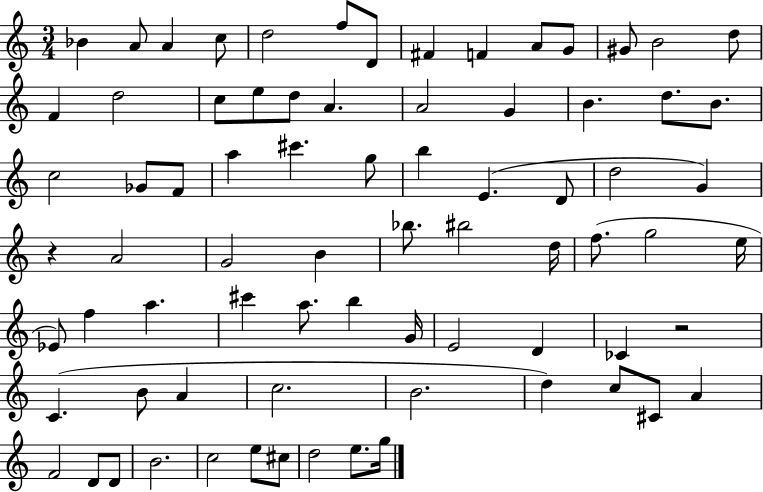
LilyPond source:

{
  \clef treble
  \numericTimeSignature
  \time 3/4
  \key c \major
  bes'4 a'8 a'4 c''8 | d''2 f''8 d'8 | fis'4 f'4 a'8 g'8 | gis'8 b'2 d''8 | \break f'4 d''2 | c''8 e''8 d''8 a'4. | a'2 g'4 | b'4. d''8. b'8. | \break c''2 ges'8 f'8 | a''4 cis'''4. g''8 | b''4 e'4.( d'8 | d''2 g'4) | \break r4 a'2 | g'2 b'4 | bes''8. bis''2 d''16 | f''8.( g''2 e''16 | \break ees'8) f''4 a''4. | cis'''4 a''8. b''4 g'16 | e'2 d'4 | ces'4 r2 | \break c'4.( b'8 a'4 | c''2. | b'2. | d''4) c''8 cis'8 a'4 | \break f'2 d'8 d'8 | b'2. | c''2 e''8 cis''8 | d''2 e''8. g''16 | \break \bar "|."
}